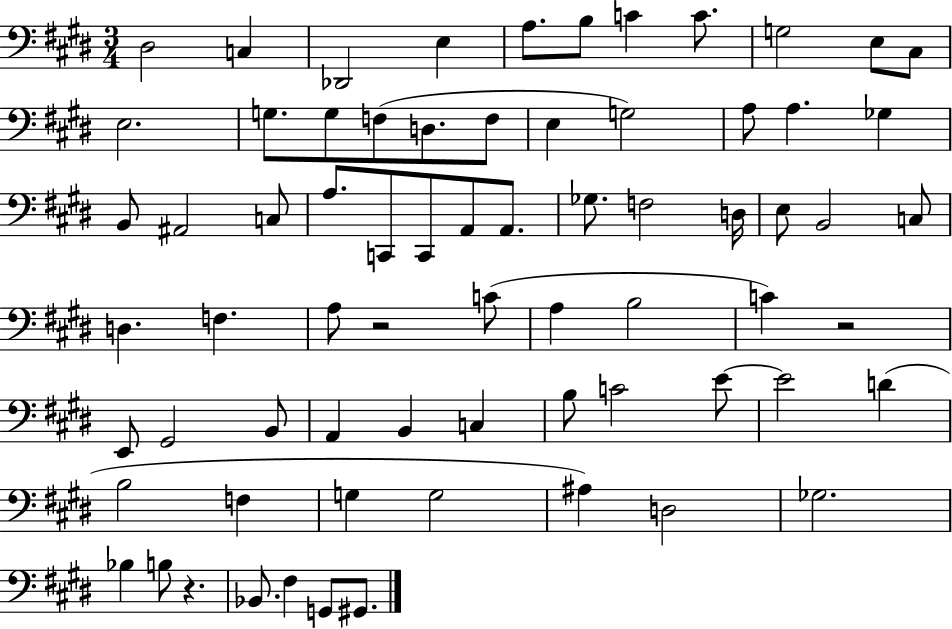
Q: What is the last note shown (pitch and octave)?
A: G#2